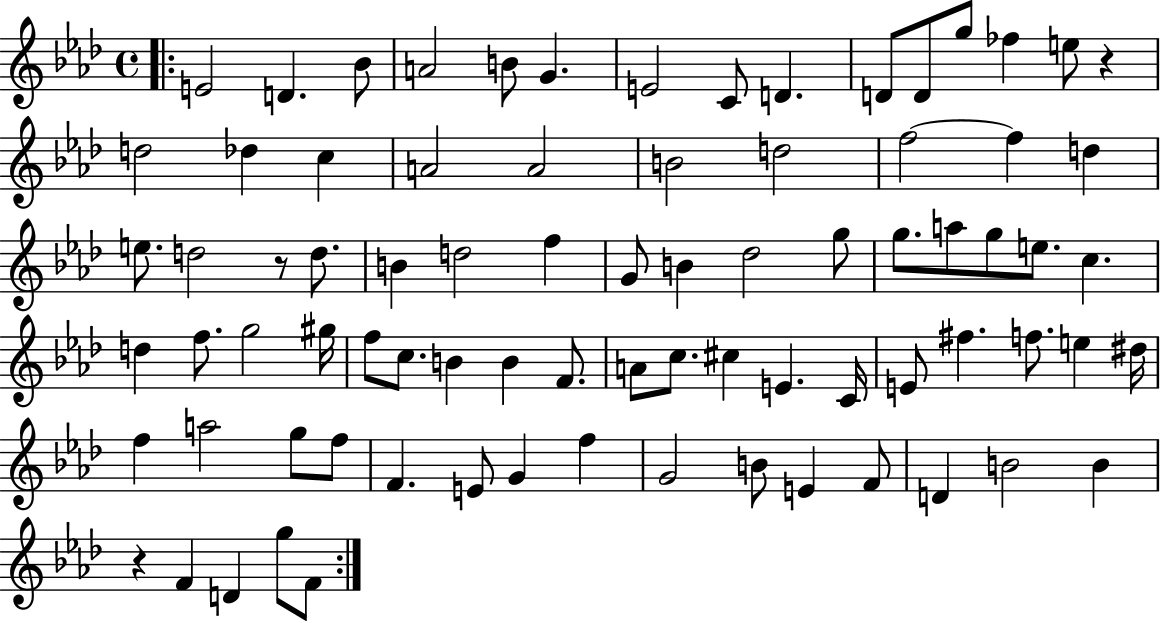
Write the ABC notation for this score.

X:1
T:
M:C
L:1/8
K:Ab
|: =E4 =D3 B | =A4 =B G3 | =E4 C =D3 | =D =D g _f2 =e z2 |
=d4 _d2 c2 | =A4 =A4 | =B4 =d4 | f4- f2 =d2 |
=e3/2 =d4 z =d3/2 | =B2 =d4 f2 | G =B2 d4 g | g3/2 =a g =e3/2 c3 |
=d2 f3/2 g4 ^g/2 | f c3/2 =B2 =B2 F3/2 | =A c3/2 ^c2 =E3 =C/2 | =E ^f3 =f3/2 =e2 ^d/2 |
f2 =a4 g f | F3 =E G2 f2 | G4 =B =E2 F | =D2 =B4 =B2 |
z2 F2 =D2 g F :|